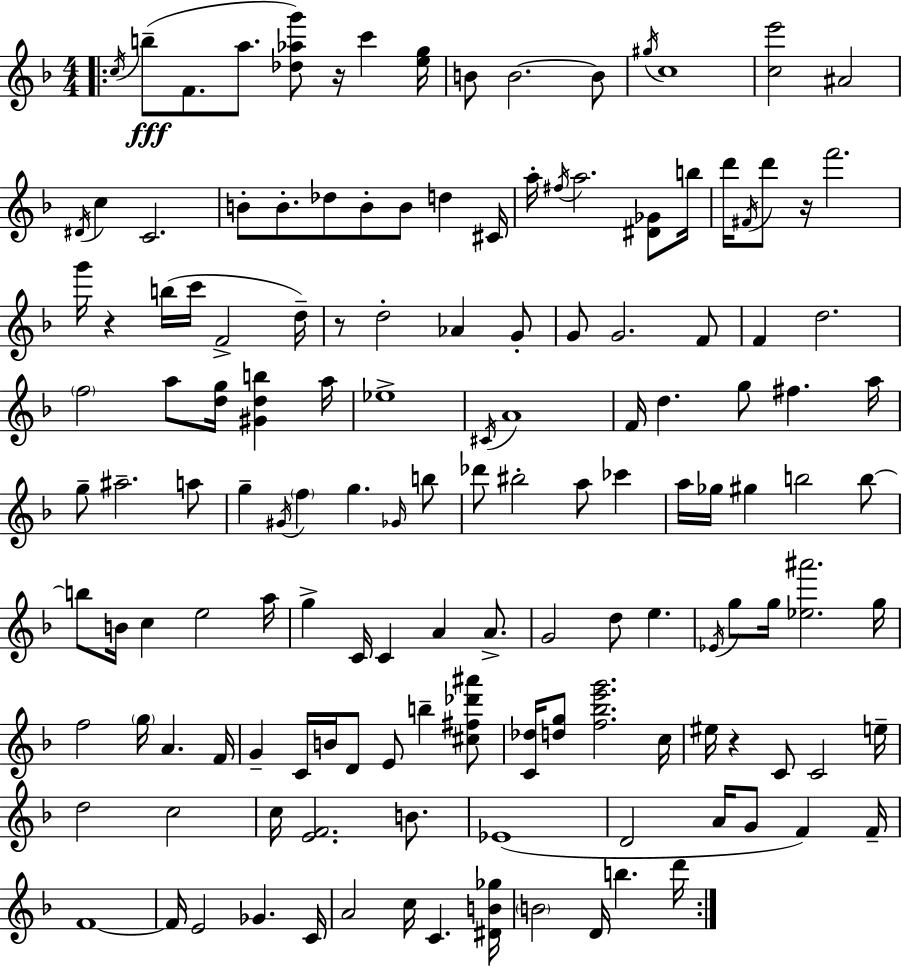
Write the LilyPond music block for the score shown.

{
  \clef treble
  \numericTimeSignature
  \time 4/4
  \key f \major
  \repeat volta 2 { \bar ".|:" \acciaccatura { c''16 }(\fff b''8-- f'8. a''8. <des'' aes'' g'''>8) r16 c'''4 <e'' g''>16 | b'8 b'2.~ b'8 | \acciaccatura { gis''16 } c''1 | <c'' e'''>2 ais'2 | \break \acciaccatura { dis'16 } c''4 c'2. | b'8-. b'8.-. des''8 b'8-. b'8 d''4 cis'16 | a''16-. \acciaccatura { fis''16 } a''2. <dis' ges'>8 b''16 | d'''16 \acciaccatura { fis'16 } d'''8 r16 f'''2. | \break g'''16 r4 b''16( c'''16 f'2-> d''16--) | r8 d''2-. aes'4 g'8-. | g'8 g'2. f'8 | f'4 d''2. | \break \parenthesize f''2 a''8 <d'' g''>16 <gis' d'' b''>4 a''16 | ees''1-> | \acciaccatura { cis'16 } a'1 | f'16 d''4. g''8 fis''4. a''16 | \break g''8-- ais''2.-- a''8 | g''4-- \acciaccatura { gis'16 } \parenthesize f''4 g''4. \grace { ges'16 } b''8 | des'''8 bis''2-. a''8 ces'''4 | a''16 ges''16 gis''4 b''2 b''8~ | \break b''8 b'16 c''4 e''2 a''16 | g''4-> c'16 c'4 a'4 a'8.-> | g'2 d''8 e''4. | \acciaccatura { ees'16 } g''8 g''16 <ees'' ais'''>2. g''16 | \break f''2 \parenthesize g''16 a'4. f'16 | g'4-- c'16 b'16 d'8 e'8 b''4-- <cis'' fis'' des''' ais'''>8 | <c' des''>16 <d'' g''>8 <f'' bes'' e''' g'''>2. c''16 | eis''16 r4 c'8 c'2 e''16-- | \break d''2 c''2 | c''16 <e' f'>2. b'8. | ees'1( | d'2 a'16 g'8 f'4) f'16-- | \break f'1~ | f'16 e'2 ges'4. c'16 | a'2 c''16 c'4. <dis' b' ges''>16 | \parenthesize b'2 d'16 b''4. d'''16 | \break }
}